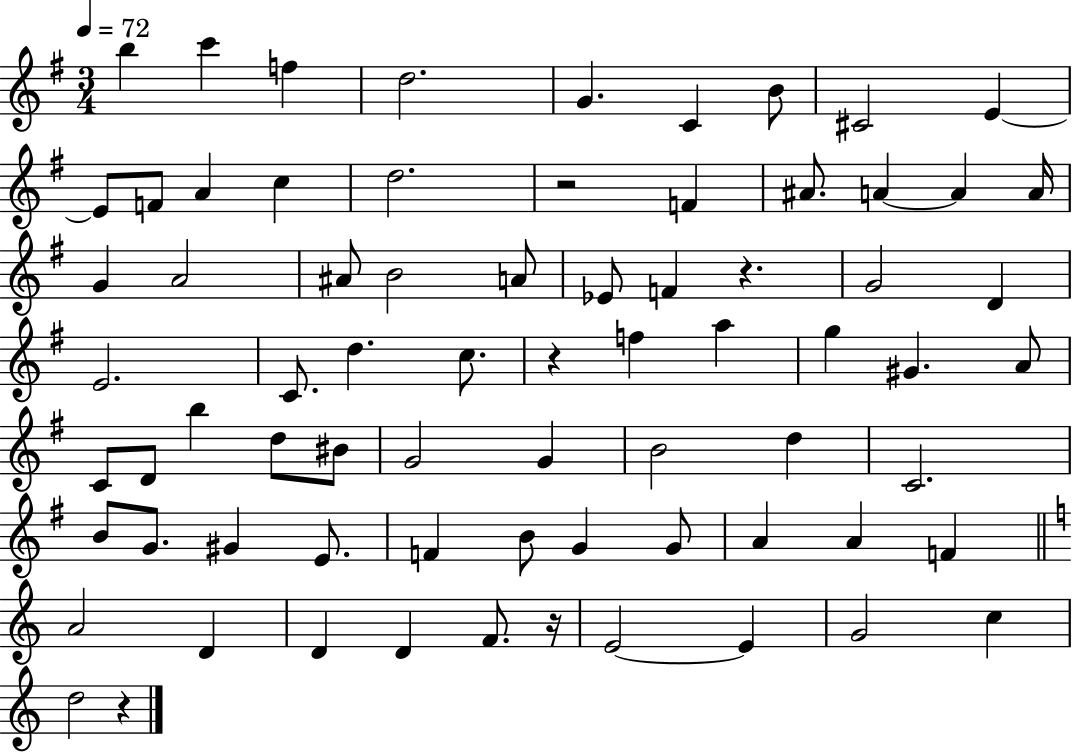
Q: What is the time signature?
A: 3/4